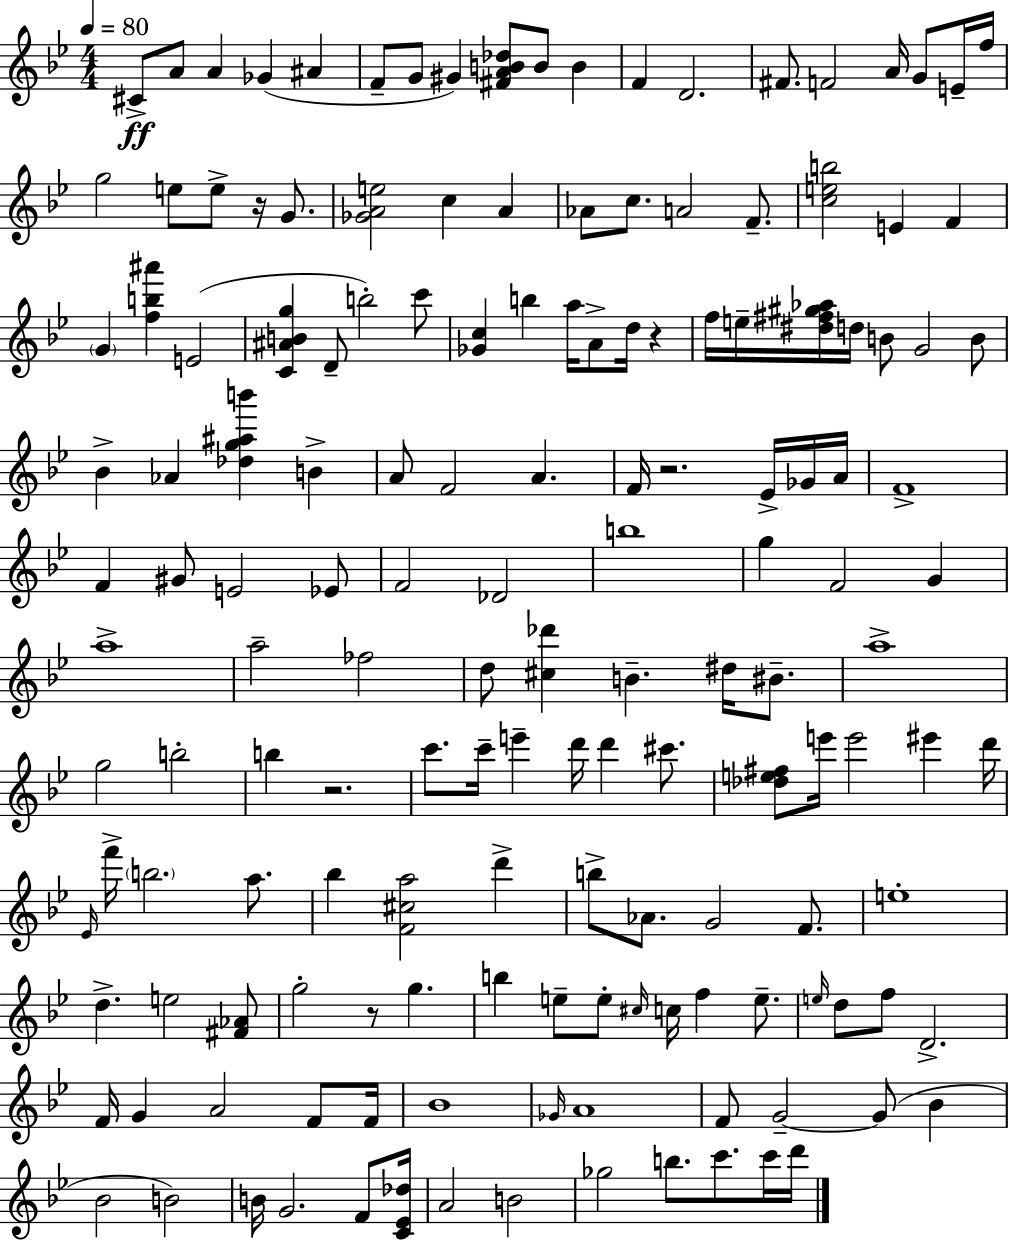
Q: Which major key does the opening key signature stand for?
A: Bb major